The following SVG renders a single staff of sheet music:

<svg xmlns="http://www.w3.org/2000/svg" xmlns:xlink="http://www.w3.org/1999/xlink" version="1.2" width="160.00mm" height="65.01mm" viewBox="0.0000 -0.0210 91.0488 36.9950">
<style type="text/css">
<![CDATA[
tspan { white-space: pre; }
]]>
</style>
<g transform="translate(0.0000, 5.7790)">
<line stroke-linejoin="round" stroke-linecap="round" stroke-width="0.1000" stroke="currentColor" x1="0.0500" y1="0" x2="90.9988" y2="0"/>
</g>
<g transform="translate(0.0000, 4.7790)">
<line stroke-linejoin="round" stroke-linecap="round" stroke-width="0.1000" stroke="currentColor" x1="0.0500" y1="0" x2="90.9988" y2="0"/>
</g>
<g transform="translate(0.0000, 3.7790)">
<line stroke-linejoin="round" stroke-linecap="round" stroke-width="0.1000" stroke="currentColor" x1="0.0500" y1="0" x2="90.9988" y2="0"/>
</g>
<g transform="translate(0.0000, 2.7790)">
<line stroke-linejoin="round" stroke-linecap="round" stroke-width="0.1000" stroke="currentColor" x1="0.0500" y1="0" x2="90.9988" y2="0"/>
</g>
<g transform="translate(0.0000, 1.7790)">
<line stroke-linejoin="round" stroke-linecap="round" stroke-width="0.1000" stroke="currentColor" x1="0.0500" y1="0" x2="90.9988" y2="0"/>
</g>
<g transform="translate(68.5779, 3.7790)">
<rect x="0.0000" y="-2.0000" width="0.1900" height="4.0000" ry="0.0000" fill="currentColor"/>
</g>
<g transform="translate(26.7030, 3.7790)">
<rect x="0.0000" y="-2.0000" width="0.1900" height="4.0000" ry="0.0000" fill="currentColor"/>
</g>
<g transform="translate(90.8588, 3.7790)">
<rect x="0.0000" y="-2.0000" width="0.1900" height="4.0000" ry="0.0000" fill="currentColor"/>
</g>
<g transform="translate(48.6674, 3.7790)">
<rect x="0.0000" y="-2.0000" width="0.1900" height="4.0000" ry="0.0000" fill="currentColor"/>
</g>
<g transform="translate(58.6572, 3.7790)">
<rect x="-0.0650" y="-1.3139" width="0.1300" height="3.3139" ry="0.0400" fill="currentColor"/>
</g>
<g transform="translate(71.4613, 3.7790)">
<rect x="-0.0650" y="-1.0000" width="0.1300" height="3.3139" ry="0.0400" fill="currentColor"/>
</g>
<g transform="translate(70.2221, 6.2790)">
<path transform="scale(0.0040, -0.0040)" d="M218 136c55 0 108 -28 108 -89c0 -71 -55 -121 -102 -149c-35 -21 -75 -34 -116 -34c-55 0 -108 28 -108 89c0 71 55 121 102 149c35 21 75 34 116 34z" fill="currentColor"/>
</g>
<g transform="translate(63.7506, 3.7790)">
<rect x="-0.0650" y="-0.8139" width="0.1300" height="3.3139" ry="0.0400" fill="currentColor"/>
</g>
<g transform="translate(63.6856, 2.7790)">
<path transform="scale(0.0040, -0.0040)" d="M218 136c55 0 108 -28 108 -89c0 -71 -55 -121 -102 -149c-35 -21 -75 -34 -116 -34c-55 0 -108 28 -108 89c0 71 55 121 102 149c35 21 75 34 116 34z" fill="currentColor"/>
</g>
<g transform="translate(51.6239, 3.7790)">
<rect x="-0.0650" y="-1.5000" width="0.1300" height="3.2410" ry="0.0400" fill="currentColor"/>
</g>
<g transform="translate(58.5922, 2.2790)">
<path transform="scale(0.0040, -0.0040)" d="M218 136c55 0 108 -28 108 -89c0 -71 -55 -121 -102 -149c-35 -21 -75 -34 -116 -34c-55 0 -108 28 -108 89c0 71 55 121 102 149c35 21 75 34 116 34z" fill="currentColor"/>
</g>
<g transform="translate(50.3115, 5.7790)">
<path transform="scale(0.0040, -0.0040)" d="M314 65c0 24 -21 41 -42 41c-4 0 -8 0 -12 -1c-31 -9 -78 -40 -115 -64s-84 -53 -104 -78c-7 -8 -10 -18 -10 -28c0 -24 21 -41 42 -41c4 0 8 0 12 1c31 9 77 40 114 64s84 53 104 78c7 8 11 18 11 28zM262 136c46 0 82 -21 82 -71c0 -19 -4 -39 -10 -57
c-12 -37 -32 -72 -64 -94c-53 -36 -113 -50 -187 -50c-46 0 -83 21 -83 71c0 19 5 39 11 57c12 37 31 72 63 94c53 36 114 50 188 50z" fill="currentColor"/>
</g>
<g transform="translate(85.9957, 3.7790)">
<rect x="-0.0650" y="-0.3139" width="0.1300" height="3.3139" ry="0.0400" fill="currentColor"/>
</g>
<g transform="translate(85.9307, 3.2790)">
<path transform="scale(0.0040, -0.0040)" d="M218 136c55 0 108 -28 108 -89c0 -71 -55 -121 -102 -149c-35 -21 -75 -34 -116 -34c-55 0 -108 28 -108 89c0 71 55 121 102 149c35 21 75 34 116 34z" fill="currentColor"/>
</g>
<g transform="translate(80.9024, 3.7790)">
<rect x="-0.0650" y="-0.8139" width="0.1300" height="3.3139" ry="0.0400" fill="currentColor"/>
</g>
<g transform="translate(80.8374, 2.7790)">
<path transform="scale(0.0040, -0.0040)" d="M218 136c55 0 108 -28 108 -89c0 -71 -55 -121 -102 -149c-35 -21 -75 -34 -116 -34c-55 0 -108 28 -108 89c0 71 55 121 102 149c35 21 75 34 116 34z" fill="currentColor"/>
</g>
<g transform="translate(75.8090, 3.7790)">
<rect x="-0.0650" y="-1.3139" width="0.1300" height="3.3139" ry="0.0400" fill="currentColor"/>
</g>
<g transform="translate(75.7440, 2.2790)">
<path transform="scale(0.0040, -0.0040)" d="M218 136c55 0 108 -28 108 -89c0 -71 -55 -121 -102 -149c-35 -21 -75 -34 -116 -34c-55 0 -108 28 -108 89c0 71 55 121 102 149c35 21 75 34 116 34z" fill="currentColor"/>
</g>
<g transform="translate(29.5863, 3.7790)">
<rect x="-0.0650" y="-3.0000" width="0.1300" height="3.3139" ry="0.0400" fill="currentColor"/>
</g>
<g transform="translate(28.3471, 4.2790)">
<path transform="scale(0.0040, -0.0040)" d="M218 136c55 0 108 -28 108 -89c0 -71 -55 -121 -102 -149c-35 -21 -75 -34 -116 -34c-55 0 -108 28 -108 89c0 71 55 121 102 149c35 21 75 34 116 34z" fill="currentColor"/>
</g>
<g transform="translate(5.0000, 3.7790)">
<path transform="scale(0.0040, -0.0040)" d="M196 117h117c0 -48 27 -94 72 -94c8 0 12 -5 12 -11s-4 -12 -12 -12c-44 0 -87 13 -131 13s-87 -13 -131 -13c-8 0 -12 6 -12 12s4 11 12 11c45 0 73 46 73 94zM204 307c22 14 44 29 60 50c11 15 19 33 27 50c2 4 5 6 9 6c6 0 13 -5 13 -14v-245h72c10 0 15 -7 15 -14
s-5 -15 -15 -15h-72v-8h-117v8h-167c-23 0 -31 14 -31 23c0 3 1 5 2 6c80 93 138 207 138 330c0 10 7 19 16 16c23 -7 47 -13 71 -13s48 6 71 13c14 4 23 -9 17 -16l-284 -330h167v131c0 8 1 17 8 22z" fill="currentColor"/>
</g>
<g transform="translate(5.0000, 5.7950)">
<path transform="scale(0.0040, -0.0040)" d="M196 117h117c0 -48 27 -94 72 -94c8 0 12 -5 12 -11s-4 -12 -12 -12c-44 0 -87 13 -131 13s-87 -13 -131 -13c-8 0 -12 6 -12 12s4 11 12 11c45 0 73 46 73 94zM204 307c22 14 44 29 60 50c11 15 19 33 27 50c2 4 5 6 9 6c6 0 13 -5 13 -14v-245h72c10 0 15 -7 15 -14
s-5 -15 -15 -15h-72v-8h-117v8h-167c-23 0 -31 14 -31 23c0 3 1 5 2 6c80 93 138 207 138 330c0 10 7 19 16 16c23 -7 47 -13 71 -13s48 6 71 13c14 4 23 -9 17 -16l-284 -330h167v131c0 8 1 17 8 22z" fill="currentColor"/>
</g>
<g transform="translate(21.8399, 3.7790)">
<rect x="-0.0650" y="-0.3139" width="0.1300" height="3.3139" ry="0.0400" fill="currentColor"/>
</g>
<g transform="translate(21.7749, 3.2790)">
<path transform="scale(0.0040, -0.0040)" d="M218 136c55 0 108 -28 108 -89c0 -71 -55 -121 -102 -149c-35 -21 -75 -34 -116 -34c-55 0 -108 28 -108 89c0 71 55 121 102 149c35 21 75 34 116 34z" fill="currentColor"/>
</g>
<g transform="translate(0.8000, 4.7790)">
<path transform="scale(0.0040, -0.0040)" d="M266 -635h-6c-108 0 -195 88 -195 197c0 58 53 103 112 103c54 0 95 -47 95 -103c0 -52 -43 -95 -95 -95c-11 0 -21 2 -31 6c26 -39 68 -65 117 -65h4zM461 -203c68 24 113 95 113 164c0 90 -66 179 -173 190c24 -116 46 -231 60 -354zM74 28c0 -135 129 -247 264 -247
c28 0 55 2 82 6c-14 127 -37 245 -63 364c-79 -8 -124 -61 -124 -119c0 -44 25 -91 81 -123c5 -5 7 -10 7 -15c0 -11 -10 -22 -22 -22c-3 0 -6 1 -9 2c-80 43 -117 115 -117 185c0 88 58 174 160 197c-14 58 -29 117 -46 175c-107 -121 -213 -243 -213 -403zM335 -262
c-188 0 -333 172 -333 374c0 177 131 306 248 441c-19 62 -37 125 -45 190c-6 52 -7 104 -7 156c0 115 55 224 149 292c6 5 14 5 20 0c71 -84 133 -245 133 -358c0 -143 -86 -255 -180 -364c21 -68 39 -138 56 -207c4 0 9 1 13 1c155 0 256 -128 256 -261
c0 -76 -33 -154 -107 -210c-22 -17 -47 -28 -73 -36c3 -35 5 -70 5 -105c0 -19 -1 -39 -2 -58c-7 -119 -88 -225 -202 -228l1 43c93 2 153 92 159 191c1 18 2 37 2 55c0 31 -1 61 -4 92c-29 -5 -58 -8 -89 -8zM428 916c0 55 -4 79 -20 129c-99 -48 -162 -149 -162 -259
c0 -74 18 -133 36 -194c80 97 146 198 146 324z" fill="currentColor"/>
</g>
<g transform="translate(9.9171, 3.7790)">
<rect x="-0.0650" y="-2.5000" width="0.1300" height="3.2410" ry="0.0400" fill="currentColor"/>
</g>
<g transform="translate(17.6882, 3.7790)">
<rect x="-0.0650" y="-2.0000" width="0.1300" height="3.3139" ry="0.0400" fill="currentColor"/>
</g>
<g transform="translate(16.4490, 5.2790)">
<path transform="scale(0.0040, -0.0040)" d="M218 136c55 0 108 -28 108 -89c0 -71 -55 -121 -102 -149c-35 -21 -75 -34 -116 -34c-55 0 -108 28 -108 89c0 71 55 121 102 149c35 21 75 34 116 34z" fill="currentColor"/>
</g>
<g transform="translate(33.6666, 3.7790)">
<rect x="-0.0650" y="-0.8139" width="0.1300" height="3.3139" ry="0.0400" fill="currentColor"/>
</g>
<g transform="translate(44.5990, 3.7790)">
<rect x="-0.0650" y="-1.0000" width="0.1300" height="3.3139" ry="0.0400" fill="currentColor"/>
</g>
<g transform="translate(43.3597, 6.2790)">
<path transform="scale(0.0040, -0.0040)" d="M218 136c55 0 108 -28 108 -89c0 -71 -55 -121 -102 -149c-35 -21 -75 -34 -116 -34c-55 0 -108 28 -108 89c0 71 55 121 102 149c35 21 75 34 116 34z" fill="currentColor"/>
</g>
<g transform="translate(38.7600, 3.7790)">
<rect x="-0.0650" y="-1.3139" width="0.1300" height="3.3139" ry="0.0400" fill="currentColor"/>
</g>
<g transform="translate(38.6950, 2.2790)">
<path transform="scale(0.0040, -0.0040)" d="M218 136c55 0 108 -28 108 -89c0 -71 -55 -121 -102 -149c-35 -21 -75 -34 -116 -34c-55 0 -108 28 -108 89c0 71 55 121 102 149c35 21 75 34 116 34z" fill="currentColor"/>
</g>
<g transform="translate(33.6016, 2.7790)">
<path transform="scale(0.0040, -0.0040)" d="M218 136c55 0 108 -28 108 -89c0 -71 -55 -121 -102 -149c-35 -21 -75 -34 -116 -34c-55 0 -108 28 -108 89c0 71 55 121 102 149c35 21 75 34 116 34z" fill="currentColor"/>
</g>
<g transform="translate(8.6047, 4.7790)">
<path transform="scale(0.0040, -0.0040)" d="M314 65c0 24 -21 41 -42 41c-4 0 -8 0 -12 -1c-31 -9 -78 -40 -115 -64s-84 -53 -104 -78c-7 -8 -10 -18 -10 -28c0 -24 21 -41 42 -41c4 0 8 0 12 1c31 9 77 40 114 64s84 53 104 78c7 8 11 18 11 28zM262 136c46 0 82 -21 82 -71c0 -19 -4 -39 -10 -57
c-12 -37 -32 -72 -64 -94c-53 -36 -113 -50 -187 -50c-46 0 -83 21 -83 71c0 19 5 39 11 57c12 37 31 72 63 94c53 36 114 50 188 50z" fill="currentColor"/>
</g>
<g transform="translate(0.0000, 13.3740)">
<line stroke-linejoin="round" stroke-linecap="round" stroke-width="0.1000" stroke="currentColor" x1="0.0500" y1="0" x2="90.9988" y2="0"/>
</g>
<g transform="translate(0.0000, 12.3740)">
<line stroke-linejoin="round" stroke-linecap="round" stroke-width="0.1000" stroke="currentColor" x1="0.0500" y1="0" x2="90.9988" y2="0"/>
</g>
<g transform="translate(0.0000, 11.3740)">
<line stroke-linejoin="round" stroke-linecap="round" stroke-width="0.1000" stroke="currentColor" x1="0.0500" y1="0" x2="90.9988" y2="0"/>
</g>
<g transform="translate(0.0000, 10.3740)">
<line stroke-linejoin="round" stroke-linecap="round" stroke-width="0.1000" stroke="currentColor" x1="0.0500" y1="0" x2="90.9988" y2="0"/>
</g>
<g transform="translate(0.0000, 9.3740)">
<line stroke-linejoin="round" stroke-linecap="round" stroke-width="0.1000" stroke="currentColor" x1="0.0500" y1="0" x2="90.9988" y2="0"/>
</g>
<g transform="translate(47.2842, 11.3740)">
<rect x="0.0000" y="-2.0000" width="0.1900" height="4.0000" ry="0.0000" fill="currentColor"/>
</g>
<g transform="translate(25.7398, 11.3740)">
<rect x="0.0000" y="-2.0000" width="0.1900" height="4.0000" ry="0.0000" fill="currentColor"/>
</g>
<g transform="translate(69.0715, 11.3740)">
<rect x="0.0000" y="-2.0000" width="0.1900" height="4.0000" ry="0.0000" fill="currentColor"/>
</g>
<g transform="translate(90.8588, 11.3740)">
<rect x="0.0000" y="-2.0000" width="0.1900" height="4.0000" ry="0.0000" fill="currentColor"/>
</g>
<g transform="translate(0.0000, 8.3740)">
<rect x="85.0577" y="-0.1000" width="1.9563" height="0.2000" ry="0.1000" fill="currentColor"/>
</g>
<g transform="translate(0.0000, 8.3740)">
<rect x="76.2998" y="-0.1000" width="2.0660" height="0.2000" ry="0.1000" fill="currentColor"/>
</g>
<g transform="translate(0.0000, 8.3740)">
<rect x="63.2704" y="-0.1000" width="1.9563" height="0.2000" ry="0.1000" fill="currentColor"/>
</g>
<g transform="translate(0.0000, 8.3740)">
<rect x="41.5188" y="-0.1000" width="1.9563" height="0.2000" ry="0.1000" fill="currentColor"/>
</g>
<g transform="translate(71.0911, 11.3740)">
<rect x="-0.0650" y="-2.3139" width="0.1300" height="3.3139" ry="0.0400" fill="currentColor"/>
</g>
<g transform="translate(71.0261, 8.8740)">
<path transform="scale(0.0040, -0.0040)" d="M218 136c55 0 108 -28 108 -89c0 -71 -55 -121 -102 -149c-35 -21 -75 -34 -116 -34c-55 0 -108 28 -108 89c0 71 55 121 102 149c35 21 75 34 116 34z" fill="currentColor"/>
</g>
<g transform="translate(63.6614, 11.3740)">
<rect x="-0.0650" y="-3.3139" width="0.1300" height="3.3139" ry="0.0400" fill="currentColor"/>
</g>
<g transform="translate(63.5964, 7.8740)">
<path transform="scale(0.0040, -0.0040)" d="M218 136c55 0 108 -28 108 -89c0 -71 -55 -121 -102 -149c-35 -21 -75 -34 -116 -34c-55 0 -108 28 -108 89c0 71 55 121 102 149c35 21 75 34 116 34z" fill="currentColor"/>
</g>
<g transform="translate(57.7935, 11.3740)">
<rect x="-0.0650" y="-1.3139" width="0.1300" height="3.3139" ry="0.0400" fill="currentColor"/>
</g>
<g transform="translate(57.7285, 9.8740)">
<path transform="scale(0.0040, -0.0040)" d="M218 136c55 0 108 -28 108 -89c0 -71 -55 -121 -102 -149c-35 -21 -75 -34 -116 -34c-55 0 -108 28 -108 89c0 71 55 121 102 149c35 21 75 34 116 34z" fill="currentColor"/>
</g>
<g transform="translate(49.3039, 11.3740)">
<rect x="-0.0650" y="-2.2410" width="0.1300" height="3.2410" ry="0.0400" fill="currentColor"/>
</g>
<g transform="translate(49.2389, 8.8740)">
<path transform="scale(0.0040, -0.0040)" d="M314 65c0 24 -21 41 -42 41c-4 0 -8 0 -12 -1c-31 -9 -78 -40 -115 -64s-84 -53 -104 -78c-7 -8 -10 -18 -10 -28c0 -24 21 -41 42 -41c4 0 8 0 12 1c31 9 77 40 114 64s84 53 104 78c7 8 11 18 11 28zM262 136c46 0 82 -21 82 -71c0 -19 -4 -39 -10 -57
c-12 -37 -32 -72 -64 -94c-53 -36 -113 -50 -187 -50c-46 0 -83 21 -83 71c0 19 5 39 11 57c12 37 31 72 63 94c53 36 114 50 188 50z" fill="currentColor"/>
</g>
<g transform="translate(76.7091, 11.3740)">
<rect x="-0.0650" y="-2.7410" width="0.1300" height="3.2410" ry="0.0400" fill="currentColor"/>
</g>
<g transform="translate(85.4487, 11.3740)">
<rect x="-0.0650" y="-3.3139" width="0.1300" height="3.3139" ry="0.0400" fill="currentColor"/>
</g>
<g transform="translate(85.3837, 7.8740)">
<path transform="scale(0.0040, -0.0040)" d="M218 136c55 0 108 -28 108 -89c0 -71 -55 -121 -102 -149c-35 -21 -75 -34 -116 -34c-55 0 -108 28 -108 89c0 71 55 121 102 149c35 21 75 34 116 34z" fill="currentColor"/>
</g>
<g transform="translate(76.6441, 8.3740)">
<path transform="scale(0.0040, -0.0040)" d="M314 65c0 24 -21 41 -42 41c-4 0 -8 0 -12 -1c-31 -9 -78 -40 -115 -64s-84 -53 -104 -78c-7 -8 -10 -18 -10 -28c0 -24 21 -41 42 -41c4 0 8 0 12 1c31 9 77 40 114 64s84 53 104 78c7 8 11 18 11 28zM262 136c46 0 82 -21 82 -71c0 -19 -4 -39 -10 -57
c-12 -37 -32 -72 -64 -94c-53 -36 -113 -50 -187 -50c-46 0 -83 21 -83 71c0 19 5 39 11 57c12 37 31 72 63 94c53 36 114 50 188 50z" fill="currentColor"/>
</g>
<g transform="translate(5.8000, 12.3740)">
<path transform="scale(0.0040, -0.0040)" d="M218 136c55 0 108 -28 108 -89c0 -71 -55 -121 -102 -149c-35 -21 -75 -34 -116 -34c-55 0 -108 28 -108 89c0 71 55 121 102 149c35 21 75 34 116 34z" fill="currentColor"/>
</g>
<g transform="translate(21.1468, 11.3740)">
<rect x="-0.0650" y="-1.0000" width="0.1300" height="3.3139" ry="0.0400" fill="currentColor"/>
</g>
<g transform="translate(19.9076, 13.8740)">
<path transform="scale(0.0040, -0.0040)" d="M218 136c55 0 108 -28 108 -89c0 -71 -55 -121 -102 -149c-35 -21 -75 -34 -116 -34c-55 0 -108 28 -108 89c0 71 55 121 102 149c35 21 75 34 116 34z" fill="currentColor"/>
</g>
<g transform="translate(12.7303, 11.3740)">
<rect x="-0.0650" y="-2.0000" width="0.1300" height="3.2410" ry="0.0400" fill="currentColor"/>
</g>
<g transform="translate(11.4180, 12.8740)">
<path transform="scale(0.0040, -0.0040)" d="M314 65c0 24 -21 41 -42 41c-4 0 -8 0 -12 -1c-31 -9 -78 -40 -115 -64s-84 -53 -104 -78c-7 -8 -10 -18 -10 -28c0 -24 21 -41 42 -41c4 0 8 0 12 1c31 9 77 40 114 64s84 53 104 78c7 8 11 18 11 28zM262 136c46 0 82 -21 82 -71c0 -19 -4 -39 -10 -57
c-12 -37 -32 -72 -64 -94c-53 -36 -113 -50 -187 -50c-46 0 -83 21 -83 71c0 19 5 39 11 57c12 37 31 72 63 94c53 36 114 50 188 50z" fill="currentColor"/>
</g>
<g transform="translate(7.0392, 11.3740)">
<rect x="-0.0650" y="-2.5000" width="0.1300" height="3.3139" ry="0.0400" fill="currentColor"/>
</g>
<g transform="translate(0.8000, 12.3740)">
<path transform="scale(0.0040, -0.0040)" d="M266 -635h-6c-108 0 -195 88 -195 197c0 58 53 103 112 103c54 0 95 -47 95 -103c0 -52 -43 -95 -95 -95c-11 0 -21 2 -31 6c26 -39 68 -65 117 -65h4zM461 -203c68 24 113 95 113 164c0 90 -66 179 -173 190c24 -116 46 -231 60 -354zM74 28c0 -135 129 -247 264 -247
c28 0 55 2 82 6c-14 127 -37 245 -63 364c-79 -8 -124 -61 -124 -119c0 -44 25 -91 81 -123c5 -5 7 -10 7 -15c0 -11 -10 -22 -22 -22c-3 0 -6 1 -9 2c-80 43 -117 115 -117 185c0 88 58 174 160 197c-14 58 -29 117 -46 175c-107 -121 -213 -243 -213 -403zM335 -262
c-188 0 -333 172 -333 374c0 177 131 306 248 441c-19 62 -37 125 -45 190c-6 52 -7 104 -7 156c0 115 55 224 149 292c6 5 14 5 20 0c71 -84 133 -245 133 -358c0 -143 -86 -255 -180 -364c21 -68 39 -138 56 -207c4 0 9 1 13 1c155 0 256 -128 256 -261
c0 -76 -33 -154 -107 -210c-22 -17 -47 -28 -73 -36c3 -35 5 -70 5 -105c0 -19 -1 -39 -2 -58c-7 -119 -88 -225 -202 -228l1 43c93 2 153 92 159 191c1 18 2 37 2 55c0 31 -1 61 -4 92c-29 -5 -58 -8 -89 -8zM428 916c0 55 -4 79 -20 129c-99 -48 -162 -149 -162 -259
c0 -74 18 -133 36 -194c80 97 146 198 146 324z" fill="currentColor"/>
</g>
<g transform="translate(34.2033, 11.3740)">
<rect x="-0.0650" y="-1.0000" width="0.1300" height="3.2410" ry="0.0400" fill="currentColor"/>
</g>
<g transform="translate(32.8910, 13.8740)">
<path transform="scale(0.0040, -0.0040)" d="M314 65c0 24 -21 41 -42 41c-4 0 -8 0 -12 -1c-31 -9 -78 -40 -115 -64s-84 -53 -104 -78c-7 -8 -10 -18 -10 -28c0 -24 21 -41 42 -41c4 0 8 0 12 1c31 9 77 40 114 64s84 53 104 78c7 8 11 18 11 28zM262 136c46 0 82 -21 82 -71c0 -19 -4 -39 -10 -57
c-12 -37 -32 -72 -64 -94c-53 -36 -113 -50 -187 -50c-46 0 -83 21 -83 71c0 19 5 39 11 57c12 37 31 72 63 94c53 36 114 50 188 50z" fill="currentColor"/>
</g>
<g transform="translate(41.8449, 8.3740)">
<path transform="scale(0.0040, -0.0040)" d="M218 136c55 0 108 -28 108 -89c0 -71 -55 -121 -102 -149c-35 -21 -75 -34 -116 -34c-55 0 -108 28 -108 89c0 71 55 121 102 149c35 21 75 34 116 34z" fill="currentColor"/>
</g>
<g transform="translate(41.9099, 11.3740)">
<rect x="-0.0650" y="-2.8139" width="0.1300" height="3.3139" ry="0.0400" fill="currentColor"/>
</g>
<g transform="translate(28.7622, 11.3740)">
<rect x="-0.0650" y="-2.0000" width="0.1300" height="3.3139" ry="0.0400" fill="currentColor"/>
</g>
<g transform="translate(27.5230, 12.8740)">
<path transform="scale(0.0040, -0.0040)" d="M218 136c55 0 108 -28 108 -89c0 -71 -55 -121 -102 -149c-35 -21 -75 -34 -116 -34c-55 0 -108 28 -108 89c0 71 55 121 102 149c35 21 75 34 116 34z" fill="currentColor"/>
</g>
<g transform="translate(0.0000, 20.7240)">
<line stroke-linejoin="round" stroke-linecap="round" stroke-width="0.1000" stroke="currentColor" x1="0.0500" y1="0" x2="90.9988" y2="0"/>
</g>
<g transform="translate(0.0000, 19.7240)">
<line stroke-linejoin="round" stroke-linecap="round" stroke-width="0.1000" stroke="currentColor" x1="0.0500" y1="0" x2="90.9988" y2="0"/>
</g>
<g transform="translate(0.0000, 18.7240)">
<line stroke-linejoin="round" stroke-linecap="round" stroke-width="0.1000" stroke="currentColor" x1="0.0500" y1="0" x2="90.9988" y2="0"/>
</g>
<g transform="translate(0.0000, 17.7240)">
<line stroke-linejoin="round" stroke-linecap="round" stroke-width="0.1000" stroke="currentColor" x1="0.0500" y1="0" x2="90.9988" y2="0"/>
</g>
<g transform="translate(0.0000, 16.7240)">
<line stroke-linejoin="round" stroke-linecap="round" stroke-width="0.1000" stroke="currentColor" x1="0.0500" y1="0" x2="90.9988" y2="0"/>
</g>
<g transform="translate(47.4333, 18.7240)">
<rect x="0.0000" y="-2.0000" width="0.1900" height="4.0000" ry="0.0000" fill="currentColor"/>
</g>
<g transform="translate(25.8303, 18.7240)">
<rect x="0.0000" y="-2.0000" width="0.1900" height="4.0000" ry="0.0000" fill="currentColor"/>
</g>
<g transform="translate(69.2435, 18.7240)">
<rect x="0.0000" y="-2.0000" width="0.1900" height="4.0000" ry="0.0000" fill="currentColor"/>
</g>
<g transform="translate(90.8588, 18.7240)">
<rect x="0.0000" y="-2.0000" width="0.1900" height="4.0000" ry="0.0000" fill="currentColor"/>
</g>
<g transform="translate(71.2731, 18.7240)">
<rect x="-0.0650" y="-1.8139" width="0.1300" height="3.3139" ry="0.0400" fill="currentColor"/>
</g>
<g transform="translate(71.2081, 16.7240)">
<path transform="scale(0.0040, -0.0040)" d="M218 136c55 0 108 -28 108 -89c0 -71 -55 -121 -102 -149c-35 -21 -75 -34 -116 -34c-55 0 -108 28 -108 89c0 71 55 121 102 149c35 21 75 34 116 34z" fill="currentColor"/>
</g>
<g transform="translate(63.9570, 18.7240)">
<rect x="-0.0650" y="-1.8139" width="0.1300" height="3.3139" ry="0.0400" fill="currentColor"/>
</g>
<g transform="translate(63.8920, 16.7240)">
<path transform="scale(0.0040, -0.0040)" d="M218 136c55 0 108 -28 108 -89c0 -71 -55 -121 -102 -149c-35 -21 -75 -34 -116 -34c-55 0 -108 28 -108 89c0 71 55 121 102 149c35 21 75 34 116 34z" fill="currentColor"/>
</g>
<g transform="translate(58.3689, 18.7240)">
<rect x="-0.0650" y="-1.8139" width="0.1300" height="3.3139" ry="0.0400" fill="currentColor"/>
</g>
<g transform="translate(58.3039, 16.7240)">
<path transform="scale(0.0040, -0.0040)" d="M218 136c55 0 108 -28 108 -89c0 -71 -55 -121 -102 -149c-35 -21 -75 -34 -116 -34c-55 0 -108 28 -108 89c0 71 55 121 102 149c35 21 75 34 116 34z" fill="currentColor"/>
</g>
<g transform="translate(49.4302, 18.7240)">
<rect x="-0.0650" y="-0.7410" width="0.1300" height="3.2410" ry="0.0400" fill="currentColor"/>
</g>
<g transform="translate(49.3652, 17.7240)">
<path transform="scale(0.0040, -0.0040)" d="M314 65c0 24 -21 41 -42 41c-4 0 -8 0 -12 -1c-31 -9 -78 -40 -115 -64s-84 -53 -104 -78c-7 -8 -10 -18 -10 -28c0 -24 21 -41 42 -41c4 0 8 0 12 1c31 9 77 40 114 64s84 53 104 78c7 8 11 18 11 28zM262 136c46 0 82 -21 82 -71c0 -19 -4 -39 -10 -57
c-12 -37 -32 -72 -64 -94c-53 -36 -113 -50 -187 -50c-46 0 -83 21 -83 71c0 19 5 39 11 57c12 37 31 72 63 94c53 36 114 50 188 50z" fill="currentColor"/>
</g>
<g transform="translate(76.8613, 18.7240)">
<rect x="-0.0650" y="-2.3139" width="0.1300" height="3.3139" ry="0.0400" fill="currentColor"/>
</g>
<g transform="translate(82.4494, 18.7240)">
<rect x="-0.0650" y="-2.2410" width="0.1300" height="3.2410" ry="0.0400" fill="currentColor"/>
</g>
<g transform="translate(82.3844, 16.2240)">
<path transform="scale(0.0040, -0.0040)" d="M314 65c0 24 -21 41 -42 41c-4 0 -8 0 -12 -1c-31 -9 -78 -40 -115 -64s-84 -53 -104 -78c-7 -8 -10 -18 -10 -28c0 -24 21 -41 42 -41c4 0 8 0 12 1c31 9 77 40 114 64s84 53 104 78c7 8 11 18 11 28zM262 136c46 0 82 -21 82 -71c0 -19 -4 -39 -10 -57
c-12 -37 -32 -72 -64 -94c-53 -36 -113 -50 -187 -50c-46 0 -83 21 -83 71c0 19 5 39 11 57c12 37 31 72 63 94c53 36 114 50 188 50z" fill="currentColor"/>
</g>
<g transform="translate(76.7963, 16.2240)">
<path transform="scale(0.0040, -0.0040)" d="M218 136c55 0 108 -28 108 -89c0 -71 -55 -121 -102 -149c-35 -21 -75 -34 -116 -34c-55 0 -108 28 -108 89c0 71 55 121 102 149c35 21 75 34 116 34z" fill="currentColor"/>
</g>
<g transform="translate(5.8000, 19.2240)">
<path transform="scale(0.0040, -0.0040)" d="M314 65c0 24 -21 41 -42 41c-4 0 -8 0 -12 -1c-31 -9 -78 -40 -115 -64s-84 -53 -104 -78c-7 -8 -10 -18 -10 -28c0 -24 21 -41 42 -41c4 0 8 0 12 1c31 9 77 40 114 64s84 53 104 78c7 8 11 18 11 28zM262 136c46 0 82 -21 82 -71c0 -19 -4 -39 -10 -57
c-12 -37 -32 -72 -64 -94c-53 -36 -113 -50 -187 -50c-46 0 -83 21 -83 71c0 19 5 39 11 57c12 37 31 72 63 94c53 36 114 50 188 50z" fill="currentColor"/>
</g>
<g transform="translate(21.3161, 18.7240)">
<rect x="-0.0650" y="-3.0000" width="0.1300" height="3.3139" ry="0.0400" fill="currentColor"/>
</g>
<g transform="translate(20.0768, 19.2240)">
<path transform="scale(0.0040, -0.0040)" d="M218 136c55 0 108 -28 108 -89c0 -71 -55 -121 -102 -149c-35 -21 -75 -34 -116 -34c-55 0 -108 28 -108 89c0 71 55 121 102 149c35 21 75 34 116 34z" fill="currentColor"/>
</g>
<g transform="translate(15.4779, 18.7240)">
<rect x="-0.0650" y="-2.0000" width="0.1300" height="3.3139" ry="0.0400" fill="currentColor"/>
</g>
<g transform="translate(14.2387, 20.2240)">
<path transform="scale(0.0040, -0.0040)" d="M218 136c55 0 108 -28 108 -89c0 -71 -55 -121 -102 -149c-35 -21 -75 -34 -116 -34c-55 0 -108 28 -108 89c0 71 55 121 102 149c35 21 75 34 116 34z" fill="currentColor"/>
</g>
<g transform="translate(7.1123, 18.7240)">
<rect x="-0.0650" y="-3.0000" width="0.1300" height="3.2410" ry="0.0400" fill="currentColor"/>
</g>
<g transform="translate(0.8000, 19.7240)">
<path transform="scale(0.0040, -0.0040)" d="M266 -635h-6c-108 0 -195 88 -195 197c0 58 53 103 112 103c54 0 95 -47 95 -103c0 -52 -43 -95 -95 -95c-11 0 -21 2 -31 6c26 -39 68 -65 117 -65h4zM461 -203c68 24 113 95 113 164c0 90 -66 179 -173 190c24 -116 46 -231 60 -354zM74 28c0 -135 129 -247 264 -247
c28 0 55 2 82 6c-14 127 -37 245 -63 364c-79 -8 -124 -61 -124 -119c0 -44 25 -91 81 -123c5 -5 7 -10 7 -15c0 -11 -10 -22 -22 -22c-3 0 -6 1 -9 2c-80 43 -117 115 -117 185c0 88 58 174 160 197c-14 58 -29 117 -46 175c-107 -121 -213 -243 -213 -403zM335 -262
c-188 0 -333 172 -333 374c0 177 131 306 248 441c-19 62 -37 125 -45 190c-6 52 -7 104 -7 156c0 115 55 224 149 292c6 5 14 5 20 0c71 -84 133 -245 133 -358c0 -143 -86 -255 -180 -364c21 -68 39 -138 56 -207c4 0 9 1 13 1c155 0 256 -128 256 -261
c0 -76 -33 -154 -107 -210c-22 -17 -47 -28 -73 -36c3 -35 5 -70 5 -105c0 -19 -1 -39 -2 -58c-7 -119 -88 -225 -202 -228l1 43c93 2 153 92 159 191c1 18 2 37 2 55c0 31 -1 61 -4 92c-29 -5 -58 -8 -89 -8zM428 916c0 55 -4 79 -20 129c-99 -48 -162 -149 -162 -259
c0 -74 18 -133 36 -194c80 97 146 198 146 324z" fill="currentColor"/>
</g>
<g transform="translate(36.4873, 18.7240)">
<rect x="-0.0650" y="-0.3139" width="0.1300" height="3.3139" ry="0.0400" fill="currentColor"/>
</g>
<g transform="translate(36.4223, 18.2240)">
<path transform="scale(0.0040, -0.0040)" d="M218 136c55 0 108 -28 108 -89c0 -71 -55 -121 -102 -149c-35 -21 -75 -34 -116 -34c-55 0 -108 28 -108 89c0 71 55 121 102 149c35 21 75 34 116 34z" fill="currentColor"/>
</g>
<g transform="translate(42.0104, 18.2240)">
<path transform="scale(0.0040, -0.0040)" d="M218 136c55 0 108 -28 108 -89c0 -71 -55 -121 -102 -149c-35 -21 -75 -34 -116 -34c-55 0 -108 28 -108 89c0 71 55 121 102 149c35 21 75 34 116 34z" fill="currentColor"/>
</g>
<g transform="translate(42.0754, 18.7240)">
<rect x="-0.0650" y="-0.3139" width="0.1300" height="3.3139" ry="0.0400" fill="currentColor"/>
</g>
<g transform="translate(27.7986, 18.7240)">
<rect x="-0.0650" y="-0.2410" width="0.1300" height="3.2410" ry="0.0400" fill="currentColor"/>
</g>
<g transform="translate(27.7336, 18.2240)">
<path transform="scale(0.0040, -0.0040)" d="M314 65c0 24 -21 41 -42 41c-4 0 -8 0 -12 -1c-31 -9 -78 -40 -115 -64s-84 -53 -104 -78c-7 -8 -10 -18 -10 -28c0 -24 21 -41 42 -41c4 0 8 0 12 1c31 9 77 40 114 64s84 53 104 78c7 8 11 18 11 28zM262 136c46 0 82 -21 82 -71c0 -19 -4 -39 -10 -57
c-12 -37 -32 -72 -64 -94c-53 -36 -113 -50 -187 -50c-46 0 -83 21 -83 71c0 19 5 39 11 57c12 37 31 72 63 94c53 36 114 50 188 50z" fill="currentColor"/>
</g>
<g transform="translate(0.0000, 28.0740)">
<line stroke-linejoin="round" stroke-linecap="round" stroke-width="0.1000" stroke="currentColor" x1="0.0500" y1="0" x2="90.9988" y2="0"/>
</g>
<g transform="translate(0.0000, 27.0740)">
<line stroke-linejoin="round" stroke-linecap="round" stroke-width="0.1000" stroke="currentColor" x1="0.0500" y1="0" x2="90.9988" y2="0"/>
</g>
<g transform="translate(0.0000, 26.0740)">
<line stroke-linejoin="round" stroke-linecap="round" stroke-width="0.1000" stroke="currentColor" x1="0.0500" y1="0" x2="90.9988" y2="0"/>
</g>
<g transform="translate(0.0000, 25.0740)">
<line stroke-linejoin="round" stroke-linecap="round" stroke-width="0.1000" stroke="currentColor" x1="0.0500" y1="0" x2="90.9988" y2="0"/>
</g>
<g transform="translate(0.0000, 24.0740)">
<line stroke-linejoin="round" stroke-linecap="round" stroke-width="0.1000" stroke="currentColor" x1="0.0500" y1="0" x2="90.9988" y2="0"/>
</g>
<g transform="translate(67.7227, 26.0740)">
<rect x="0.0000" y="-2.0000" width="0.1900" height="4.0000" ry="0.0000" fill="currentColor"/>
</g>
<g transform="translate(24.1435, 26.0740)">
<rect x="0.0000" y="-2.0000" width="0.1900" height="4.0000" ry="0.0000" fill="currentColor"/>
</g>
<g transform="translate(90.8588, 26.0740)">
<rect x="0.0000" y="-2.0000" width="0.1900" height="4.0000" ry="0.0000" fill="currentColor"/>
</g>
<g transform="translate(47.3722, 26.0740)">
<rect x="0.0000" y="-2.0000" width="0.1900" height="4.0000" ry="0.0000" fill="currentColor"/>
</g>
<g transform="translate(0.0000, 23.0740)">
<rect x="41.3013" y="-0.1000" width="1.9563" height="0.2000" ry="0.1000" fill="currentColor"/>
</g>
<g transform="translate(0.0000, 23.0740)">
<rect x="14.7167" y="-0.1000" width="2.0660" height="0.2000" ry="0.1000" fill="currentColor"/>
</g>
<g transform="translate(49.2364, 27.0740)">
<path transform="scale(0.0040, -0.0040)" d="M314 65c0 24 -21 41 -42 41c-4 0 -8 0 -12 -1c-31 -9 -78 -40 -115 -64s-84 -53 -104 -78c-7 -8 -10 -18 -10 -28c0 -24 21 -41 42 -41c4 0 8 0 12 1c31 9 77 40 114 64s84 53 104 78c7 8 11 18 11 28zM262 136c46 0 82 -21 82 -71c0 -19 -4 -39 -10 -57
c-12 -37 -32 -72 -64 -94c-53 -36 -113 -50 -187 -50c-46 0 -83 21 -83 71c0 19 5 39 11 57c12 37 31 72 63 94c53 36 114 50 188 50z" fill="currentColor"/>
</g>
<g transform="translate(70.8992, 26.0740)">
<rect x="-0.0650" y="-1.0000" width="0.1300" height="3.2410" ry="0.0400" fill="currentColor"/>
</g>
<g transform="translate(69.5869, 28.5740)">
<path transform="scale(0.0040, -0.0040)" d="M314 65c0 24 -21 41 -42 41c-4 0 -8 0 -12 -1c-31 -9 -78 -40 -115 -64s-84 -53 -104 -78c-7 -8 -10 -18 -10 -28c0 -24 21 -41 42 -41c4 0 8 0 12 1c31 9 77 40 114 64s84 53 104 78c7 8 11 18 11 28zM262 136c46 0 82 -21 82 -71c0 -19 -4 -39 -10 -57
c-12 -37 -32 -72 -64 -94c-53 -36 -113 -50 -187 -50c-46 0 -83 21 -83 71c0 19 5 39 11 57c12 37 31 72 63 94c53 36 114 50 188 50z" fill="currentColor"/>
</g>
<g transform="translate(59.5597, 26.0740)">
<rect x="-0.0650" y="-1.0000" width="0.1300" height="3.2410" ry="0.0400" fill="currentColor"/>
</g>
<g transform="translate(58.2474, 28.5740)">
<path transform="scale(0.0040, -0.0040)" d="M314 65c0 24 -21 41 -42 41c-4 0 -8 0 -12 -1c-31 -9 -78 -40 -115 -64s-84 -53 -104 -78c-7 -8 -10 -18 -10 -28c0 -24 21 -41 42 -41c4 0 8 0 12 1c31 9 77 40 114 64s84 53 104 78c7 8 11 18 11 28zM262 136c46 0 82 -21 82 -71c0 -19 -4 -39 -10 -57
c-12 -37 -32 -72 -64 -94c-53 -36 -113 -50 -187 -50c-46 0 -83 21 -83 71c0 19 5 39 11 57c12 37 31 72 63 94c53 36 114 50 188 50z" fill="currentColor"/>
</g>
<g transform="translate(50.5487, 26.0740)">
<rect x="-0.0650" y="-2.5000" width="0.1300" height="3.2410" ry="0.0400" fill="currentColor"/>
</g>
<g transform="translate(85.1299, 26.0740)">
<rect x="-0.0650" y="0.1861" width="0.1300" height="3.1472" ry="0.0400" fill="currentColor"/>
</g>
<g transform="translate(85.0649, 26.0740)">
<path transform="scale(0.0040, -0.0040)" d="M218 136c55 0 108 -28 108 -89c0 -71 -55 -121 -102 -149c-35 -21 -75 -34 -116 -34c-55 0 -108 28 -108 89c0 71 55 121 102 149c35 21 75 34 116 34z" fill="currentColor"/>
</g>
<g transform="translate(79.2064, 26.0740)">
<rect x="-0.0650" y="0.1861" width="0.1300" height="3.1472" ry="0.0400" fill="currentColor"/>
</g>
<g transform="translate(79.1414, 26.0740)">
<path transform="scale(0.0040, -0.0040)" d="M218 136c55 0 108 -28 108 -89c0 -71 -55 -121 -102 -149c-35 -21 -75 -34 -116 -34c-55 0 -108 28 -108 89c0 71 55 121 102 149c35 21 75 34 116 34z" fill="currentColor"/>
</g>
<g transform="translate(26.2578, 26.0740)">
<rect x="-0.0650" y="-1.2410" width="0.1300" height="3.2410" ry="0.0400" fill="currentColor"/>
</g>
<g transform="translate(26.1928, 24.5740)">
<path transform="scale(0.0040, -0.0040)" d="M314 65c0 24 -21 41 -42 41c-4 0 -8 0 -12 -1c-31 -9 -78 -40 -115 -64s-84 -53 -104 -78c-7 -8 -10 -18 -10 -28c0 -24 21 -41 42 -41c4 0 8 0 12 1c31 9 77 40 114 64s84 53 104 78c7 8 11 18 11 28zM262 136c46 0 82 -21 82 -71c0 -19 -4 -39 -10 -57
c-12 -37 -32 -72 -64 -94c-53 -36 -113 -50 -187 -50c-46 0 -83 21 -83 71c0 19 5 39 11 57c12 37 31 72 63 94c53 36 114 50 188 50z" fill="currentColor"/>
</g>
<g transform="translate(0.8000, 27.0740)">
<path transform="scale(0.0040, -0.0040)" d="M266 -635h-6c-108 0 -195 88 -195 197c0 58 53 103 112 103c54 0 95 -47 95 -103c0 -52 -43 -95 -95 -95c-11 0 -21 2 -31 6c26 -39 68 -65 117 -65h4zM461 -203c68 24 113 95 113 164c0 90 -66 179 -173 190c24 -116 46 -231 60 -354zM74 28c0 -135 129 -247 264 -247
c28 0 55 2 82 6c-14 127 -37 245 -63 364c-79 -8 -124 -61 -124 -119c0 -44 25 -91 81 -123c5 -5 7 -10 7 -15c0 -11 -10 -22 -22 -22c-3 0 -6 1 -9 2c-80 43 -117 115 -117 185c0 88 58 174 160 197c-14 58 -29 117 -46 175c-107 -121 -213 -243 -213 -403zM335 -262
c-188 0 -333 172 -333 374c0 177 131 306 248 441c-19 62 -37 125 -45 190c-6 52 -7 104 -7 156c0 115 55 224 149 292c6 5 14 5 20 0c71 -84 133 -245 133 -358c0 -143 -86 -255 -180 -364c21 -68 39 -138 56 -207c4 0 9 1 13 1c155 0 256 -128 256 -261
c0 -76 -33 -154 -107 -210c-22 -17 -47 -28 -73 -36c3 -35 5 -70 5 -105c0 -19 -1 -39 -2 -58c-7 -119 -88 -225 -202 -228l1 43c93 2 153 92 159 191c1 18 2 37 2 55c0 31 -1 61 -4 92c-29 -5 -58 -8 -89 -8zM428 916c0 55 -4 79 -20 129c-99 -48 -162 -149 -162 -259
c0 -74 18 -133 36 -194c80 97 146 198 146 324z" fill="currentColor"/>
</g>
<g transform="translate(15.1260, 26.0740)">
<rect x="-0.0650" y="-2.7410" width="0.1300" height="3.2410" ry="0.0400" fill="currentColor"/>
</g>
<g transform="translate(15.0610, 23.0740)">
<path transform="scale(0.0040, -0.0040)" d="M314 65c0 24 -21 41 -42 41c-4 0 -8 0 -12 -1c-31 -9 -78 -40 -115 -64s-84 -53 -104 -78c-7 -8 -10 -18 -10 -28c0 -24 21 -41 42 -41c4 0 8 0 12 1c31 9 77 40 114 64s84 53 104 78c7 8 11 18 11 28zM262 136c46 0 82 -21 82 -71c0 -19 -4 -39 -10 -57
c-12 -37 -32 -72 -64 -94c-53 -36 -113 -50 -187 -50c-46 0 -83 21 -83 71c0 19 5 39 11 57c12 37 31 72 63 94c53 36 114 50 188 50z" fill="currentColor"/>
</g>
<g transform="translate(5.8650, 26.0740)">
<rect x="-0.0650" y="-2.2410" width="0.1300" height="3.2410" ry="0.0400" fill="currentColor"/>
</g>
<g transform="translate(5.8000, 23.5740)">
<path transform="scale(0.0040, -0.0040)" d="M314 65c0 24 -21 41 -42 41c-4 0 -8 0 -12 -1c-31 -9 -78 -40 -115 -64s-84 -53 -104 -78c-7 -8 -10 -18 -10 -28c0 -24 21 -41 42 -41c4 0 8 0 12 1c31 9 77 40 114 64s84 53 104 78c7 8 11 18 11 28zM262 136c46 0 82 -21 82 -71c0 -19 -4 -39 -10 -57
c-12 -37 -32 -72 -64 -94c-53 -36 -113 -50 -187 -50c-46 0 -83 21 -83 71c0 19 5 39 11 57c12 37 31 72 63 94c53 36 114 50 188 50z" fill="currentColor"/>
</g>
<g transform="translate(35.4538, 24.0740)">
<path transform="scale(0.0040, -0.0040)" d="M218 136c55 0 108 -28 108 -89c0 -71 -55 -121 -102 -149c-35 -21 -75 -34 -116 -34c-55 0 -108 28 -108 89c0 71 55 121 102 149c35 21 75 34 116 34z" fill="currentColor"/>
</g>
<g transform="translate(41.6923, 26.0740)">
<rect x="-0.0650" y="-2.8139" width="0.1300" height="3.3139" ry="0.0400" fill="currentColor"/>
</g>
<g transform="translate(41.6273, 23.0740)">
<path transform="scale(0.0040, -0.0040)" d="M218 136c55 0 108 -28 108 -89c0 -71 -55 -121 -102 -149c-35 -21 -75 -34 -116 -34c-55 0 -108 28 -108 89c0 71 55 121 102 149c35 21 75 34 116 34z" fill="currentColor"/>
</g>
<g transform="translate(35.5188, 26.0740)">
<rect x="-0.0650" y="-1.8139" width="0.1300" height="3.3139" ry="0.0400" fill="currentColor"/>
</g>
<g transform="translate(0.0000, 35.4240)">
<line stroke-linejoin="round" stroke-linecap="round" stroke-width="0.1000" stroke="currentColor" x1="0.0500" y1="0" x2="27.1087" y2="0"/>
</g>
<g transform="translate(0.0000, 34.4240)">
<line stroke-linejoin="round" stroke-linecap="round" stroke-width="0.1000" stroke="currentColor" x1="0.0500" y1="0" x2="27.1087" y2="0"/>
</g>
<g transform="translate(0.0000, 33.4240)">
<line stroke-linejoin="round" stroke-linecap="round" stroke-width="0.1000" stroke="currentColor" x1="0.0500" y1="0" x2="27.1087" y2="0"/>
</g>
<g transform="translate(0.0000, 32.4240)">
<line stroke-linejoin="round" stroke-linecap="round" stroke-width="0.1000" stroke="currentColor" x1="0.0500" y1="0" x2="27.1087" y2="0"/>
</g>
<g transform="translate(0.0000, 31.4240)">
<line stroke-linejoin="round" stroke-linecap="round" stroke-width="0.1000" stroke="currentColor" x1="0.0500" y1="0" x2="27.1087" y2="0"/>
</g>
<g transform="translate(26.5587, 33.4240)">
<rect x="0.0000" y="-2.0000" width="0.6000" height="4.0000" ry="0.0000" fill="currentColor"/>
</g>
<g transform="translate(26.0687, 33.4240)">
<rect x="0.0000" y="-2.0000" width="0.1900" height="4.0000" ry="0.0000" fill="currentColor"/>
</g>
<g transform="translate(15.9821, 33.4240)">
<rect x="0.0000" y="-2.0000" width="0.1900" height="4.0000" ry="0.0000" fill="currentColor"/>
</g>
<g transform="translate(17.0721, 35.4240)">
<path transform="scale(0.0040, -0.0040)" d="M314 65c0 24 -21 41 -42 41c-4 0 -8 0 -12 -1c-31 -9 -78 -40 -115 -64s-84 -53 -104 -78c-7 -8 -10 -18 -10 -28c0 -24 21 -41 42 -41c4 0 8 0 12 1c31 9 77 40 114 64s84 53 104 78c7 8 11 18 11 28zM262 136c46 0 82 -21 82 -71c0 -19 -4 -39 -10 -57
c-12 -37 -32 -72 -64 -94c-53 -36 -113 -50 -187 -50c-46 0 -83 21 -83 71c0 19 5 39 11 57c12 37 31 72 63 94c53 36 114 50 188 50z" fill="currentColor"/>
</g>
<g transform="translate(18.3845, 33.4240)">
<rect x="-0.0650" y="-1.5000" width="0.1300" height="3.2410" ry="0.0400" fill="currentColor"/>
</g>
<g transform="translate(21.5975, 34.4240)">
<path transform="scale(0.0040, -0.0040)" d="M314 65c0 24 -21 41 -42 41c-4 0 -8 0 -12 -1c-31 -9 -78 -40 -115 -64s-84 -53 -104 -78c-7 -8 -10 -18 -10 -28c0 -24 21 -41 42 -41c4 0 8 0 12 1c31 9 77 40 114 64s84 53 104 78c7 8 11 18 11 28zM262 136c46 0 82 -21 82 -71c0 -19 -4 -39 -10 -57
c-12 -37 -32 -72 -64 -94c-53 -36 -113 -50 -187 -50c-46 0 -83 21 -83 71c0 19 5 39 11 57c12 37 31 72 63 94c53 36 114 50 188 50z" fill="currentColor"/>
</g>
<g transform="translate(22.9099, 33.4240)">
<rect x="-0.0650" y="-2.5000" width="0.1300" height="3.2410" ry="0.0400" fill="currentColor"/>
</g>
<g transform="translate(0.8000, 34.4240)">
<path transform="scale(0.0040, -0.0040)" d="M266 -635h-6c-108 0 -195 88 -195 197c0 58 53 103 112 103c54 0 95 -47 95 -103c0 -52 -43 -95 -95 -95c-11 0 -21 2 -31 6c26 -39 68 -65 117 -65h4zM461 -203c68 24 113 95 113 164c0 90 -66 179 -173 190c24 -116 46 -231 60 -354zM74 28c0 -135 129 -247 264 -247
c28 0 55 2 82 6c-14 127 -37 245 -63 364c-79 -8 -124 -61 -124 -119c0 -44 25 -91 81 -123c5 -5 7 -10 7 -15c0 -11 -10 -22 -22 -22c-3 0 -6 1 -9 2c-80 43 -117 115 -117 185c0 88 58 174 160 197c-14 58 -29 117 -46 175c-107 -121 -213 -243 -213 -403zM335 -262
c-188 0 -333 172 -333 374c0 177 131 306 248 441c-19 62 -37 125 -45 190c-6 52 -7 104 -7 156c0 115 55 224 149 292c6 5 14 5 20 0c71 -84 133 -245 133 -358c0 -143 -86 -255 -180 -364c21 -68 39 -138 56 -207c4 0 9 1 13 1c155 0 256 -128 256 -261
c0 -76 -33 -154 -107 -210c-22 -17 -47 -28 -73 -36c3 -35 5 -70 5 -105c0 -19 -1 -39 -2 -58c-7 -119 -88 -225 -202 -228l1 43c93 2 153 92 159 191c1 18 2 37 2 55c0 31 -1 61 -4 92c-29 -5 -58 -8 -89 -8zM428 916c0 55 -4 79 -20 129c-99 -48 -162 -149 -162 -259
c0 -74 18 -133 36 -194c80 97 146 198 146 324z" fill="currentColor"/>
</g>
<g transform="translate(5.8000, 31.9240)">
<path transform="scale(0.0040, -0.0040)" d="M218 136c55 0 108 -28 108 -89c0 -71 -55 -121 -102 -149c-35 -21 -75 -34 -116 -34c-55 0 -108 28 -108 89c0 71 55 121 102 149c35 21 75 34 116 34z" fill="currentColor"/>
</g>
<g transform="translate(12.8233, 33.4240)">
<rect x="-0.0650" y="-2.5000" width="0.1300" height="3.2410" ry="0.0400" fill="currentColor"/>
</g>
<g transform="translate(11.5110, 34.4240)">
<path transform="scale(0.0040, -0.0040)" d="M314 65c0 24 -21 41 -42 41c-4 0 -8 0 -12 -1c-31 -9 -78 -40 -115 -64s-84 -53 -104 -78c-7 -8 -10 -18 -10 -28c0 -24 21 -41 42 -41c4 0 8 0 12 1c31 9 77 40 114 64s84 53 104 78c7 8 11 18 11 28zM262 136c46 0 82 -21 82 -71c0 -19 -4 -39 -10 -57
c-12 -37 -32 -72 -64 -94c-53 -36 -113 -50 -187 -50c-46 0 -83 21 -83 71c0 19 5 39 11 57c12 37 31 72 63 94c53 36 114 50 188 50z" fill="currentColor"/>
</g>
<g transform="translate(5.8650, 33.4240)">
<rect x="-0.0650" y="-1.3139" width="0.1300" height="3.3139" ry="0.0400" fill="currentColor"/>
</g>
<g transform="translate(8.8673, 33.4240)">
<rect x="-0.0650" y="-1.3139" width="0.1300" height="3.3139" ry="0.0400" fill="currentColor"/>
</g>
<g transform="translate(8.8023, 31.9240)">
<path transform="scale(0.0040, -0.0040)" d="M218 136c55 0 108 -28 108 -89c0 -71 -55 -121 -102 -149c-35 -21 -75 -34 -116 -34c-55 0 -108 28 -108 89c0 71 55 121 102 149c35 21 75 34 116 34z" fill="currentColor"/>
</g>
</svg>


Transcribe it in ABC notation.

X:1
T:
M:4/4
L:1/8
K:C
G4 F2 c2 | A2 d2 e2 D2 | E4 e2 d2 | D2 e2 d2 c2 |
G2 F4 D2 | F2 D4 a2 | g4 e2 b2 | g2 a4 b2 |
A4 F2 A2 | c4 c2 c2 | d4 f2 f2 | f2 g2 g4 |
g4 a4 | e4 f2 a2 | G4 D4 | D4 B2 B2 |
e2 e2 G4 | E4 G4 |]